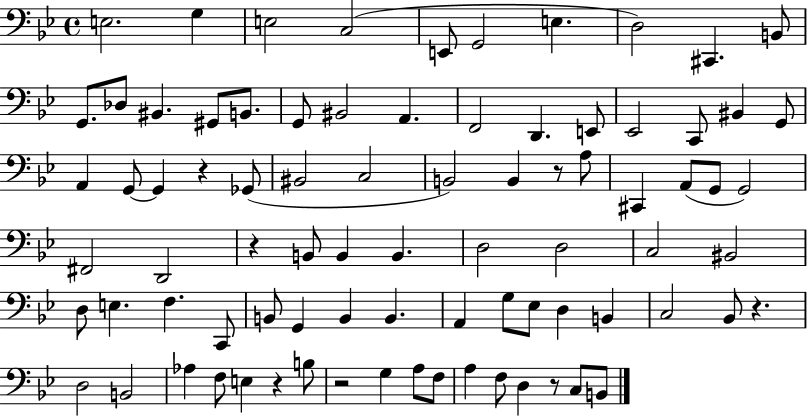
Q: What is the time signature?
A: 4/4